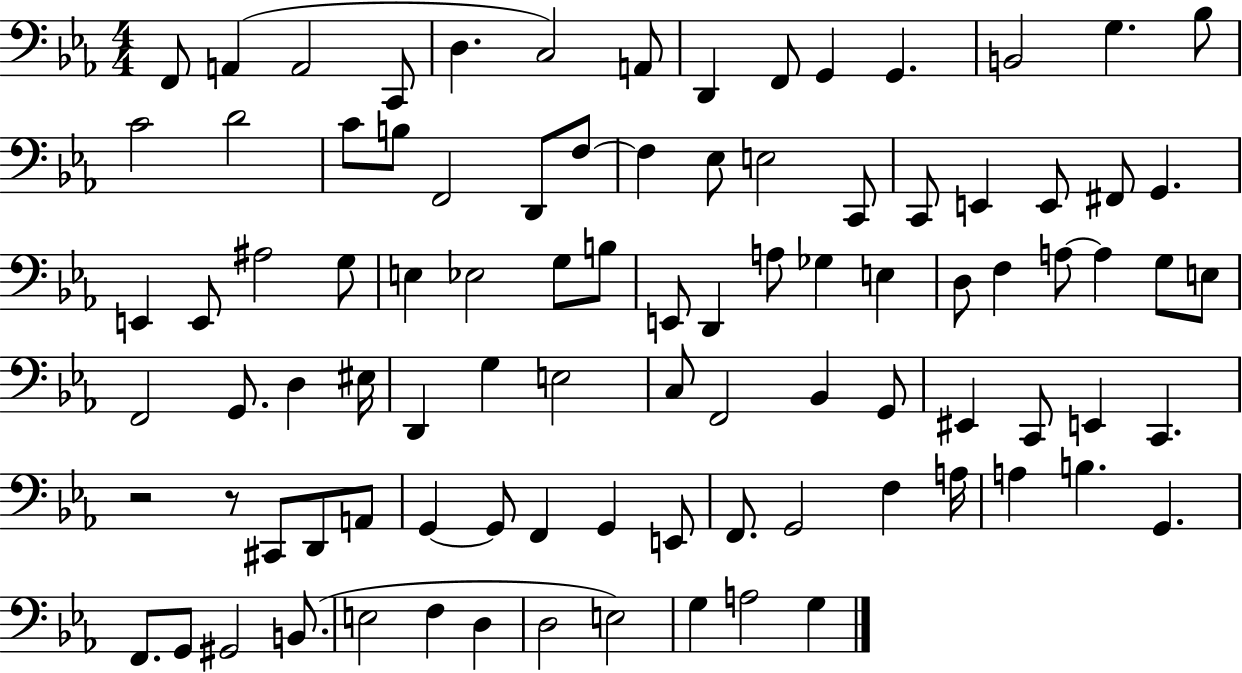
{
  \clef bass
  \numericTimeSignature
  \time 4/4
  \key ees \major
  f,8 a,4( a,2 c,8 | d4. c2) a,8 | d,4 f,8 g,4 g,4. | b,2 g4. bes8 | \break c'2 d'2 | c'8 b8 f,2 d,8 f8~ | f4 ees8 e2 c,8 | c,8 e,4 e,8 fis,8 g,4. | \break e,4 e,8 ais2 g8 | e4 ees2 g8 b8 | e,8 d,4 a8 ges4 e4 | d8 f4 a8~ a4 g8 e8 | \break f,2 g,8. d4 eis16 | d,4 g4 e2 | c8 f,2 bes,4 g,8 | eis,4 c,8 e,4 c,4. | \break r2 r8 cis,8 d,8 a,8 | g,4~ g,8 f,4 g,4 e,8 | f,8. g,2 f4 a16 | a4 b4. g,4. | \break f,8. g,8 gis,2 b,8.( | e2 f4 d4 | d2 e2) | g4 a2 g4 | \break \bar "|."
}